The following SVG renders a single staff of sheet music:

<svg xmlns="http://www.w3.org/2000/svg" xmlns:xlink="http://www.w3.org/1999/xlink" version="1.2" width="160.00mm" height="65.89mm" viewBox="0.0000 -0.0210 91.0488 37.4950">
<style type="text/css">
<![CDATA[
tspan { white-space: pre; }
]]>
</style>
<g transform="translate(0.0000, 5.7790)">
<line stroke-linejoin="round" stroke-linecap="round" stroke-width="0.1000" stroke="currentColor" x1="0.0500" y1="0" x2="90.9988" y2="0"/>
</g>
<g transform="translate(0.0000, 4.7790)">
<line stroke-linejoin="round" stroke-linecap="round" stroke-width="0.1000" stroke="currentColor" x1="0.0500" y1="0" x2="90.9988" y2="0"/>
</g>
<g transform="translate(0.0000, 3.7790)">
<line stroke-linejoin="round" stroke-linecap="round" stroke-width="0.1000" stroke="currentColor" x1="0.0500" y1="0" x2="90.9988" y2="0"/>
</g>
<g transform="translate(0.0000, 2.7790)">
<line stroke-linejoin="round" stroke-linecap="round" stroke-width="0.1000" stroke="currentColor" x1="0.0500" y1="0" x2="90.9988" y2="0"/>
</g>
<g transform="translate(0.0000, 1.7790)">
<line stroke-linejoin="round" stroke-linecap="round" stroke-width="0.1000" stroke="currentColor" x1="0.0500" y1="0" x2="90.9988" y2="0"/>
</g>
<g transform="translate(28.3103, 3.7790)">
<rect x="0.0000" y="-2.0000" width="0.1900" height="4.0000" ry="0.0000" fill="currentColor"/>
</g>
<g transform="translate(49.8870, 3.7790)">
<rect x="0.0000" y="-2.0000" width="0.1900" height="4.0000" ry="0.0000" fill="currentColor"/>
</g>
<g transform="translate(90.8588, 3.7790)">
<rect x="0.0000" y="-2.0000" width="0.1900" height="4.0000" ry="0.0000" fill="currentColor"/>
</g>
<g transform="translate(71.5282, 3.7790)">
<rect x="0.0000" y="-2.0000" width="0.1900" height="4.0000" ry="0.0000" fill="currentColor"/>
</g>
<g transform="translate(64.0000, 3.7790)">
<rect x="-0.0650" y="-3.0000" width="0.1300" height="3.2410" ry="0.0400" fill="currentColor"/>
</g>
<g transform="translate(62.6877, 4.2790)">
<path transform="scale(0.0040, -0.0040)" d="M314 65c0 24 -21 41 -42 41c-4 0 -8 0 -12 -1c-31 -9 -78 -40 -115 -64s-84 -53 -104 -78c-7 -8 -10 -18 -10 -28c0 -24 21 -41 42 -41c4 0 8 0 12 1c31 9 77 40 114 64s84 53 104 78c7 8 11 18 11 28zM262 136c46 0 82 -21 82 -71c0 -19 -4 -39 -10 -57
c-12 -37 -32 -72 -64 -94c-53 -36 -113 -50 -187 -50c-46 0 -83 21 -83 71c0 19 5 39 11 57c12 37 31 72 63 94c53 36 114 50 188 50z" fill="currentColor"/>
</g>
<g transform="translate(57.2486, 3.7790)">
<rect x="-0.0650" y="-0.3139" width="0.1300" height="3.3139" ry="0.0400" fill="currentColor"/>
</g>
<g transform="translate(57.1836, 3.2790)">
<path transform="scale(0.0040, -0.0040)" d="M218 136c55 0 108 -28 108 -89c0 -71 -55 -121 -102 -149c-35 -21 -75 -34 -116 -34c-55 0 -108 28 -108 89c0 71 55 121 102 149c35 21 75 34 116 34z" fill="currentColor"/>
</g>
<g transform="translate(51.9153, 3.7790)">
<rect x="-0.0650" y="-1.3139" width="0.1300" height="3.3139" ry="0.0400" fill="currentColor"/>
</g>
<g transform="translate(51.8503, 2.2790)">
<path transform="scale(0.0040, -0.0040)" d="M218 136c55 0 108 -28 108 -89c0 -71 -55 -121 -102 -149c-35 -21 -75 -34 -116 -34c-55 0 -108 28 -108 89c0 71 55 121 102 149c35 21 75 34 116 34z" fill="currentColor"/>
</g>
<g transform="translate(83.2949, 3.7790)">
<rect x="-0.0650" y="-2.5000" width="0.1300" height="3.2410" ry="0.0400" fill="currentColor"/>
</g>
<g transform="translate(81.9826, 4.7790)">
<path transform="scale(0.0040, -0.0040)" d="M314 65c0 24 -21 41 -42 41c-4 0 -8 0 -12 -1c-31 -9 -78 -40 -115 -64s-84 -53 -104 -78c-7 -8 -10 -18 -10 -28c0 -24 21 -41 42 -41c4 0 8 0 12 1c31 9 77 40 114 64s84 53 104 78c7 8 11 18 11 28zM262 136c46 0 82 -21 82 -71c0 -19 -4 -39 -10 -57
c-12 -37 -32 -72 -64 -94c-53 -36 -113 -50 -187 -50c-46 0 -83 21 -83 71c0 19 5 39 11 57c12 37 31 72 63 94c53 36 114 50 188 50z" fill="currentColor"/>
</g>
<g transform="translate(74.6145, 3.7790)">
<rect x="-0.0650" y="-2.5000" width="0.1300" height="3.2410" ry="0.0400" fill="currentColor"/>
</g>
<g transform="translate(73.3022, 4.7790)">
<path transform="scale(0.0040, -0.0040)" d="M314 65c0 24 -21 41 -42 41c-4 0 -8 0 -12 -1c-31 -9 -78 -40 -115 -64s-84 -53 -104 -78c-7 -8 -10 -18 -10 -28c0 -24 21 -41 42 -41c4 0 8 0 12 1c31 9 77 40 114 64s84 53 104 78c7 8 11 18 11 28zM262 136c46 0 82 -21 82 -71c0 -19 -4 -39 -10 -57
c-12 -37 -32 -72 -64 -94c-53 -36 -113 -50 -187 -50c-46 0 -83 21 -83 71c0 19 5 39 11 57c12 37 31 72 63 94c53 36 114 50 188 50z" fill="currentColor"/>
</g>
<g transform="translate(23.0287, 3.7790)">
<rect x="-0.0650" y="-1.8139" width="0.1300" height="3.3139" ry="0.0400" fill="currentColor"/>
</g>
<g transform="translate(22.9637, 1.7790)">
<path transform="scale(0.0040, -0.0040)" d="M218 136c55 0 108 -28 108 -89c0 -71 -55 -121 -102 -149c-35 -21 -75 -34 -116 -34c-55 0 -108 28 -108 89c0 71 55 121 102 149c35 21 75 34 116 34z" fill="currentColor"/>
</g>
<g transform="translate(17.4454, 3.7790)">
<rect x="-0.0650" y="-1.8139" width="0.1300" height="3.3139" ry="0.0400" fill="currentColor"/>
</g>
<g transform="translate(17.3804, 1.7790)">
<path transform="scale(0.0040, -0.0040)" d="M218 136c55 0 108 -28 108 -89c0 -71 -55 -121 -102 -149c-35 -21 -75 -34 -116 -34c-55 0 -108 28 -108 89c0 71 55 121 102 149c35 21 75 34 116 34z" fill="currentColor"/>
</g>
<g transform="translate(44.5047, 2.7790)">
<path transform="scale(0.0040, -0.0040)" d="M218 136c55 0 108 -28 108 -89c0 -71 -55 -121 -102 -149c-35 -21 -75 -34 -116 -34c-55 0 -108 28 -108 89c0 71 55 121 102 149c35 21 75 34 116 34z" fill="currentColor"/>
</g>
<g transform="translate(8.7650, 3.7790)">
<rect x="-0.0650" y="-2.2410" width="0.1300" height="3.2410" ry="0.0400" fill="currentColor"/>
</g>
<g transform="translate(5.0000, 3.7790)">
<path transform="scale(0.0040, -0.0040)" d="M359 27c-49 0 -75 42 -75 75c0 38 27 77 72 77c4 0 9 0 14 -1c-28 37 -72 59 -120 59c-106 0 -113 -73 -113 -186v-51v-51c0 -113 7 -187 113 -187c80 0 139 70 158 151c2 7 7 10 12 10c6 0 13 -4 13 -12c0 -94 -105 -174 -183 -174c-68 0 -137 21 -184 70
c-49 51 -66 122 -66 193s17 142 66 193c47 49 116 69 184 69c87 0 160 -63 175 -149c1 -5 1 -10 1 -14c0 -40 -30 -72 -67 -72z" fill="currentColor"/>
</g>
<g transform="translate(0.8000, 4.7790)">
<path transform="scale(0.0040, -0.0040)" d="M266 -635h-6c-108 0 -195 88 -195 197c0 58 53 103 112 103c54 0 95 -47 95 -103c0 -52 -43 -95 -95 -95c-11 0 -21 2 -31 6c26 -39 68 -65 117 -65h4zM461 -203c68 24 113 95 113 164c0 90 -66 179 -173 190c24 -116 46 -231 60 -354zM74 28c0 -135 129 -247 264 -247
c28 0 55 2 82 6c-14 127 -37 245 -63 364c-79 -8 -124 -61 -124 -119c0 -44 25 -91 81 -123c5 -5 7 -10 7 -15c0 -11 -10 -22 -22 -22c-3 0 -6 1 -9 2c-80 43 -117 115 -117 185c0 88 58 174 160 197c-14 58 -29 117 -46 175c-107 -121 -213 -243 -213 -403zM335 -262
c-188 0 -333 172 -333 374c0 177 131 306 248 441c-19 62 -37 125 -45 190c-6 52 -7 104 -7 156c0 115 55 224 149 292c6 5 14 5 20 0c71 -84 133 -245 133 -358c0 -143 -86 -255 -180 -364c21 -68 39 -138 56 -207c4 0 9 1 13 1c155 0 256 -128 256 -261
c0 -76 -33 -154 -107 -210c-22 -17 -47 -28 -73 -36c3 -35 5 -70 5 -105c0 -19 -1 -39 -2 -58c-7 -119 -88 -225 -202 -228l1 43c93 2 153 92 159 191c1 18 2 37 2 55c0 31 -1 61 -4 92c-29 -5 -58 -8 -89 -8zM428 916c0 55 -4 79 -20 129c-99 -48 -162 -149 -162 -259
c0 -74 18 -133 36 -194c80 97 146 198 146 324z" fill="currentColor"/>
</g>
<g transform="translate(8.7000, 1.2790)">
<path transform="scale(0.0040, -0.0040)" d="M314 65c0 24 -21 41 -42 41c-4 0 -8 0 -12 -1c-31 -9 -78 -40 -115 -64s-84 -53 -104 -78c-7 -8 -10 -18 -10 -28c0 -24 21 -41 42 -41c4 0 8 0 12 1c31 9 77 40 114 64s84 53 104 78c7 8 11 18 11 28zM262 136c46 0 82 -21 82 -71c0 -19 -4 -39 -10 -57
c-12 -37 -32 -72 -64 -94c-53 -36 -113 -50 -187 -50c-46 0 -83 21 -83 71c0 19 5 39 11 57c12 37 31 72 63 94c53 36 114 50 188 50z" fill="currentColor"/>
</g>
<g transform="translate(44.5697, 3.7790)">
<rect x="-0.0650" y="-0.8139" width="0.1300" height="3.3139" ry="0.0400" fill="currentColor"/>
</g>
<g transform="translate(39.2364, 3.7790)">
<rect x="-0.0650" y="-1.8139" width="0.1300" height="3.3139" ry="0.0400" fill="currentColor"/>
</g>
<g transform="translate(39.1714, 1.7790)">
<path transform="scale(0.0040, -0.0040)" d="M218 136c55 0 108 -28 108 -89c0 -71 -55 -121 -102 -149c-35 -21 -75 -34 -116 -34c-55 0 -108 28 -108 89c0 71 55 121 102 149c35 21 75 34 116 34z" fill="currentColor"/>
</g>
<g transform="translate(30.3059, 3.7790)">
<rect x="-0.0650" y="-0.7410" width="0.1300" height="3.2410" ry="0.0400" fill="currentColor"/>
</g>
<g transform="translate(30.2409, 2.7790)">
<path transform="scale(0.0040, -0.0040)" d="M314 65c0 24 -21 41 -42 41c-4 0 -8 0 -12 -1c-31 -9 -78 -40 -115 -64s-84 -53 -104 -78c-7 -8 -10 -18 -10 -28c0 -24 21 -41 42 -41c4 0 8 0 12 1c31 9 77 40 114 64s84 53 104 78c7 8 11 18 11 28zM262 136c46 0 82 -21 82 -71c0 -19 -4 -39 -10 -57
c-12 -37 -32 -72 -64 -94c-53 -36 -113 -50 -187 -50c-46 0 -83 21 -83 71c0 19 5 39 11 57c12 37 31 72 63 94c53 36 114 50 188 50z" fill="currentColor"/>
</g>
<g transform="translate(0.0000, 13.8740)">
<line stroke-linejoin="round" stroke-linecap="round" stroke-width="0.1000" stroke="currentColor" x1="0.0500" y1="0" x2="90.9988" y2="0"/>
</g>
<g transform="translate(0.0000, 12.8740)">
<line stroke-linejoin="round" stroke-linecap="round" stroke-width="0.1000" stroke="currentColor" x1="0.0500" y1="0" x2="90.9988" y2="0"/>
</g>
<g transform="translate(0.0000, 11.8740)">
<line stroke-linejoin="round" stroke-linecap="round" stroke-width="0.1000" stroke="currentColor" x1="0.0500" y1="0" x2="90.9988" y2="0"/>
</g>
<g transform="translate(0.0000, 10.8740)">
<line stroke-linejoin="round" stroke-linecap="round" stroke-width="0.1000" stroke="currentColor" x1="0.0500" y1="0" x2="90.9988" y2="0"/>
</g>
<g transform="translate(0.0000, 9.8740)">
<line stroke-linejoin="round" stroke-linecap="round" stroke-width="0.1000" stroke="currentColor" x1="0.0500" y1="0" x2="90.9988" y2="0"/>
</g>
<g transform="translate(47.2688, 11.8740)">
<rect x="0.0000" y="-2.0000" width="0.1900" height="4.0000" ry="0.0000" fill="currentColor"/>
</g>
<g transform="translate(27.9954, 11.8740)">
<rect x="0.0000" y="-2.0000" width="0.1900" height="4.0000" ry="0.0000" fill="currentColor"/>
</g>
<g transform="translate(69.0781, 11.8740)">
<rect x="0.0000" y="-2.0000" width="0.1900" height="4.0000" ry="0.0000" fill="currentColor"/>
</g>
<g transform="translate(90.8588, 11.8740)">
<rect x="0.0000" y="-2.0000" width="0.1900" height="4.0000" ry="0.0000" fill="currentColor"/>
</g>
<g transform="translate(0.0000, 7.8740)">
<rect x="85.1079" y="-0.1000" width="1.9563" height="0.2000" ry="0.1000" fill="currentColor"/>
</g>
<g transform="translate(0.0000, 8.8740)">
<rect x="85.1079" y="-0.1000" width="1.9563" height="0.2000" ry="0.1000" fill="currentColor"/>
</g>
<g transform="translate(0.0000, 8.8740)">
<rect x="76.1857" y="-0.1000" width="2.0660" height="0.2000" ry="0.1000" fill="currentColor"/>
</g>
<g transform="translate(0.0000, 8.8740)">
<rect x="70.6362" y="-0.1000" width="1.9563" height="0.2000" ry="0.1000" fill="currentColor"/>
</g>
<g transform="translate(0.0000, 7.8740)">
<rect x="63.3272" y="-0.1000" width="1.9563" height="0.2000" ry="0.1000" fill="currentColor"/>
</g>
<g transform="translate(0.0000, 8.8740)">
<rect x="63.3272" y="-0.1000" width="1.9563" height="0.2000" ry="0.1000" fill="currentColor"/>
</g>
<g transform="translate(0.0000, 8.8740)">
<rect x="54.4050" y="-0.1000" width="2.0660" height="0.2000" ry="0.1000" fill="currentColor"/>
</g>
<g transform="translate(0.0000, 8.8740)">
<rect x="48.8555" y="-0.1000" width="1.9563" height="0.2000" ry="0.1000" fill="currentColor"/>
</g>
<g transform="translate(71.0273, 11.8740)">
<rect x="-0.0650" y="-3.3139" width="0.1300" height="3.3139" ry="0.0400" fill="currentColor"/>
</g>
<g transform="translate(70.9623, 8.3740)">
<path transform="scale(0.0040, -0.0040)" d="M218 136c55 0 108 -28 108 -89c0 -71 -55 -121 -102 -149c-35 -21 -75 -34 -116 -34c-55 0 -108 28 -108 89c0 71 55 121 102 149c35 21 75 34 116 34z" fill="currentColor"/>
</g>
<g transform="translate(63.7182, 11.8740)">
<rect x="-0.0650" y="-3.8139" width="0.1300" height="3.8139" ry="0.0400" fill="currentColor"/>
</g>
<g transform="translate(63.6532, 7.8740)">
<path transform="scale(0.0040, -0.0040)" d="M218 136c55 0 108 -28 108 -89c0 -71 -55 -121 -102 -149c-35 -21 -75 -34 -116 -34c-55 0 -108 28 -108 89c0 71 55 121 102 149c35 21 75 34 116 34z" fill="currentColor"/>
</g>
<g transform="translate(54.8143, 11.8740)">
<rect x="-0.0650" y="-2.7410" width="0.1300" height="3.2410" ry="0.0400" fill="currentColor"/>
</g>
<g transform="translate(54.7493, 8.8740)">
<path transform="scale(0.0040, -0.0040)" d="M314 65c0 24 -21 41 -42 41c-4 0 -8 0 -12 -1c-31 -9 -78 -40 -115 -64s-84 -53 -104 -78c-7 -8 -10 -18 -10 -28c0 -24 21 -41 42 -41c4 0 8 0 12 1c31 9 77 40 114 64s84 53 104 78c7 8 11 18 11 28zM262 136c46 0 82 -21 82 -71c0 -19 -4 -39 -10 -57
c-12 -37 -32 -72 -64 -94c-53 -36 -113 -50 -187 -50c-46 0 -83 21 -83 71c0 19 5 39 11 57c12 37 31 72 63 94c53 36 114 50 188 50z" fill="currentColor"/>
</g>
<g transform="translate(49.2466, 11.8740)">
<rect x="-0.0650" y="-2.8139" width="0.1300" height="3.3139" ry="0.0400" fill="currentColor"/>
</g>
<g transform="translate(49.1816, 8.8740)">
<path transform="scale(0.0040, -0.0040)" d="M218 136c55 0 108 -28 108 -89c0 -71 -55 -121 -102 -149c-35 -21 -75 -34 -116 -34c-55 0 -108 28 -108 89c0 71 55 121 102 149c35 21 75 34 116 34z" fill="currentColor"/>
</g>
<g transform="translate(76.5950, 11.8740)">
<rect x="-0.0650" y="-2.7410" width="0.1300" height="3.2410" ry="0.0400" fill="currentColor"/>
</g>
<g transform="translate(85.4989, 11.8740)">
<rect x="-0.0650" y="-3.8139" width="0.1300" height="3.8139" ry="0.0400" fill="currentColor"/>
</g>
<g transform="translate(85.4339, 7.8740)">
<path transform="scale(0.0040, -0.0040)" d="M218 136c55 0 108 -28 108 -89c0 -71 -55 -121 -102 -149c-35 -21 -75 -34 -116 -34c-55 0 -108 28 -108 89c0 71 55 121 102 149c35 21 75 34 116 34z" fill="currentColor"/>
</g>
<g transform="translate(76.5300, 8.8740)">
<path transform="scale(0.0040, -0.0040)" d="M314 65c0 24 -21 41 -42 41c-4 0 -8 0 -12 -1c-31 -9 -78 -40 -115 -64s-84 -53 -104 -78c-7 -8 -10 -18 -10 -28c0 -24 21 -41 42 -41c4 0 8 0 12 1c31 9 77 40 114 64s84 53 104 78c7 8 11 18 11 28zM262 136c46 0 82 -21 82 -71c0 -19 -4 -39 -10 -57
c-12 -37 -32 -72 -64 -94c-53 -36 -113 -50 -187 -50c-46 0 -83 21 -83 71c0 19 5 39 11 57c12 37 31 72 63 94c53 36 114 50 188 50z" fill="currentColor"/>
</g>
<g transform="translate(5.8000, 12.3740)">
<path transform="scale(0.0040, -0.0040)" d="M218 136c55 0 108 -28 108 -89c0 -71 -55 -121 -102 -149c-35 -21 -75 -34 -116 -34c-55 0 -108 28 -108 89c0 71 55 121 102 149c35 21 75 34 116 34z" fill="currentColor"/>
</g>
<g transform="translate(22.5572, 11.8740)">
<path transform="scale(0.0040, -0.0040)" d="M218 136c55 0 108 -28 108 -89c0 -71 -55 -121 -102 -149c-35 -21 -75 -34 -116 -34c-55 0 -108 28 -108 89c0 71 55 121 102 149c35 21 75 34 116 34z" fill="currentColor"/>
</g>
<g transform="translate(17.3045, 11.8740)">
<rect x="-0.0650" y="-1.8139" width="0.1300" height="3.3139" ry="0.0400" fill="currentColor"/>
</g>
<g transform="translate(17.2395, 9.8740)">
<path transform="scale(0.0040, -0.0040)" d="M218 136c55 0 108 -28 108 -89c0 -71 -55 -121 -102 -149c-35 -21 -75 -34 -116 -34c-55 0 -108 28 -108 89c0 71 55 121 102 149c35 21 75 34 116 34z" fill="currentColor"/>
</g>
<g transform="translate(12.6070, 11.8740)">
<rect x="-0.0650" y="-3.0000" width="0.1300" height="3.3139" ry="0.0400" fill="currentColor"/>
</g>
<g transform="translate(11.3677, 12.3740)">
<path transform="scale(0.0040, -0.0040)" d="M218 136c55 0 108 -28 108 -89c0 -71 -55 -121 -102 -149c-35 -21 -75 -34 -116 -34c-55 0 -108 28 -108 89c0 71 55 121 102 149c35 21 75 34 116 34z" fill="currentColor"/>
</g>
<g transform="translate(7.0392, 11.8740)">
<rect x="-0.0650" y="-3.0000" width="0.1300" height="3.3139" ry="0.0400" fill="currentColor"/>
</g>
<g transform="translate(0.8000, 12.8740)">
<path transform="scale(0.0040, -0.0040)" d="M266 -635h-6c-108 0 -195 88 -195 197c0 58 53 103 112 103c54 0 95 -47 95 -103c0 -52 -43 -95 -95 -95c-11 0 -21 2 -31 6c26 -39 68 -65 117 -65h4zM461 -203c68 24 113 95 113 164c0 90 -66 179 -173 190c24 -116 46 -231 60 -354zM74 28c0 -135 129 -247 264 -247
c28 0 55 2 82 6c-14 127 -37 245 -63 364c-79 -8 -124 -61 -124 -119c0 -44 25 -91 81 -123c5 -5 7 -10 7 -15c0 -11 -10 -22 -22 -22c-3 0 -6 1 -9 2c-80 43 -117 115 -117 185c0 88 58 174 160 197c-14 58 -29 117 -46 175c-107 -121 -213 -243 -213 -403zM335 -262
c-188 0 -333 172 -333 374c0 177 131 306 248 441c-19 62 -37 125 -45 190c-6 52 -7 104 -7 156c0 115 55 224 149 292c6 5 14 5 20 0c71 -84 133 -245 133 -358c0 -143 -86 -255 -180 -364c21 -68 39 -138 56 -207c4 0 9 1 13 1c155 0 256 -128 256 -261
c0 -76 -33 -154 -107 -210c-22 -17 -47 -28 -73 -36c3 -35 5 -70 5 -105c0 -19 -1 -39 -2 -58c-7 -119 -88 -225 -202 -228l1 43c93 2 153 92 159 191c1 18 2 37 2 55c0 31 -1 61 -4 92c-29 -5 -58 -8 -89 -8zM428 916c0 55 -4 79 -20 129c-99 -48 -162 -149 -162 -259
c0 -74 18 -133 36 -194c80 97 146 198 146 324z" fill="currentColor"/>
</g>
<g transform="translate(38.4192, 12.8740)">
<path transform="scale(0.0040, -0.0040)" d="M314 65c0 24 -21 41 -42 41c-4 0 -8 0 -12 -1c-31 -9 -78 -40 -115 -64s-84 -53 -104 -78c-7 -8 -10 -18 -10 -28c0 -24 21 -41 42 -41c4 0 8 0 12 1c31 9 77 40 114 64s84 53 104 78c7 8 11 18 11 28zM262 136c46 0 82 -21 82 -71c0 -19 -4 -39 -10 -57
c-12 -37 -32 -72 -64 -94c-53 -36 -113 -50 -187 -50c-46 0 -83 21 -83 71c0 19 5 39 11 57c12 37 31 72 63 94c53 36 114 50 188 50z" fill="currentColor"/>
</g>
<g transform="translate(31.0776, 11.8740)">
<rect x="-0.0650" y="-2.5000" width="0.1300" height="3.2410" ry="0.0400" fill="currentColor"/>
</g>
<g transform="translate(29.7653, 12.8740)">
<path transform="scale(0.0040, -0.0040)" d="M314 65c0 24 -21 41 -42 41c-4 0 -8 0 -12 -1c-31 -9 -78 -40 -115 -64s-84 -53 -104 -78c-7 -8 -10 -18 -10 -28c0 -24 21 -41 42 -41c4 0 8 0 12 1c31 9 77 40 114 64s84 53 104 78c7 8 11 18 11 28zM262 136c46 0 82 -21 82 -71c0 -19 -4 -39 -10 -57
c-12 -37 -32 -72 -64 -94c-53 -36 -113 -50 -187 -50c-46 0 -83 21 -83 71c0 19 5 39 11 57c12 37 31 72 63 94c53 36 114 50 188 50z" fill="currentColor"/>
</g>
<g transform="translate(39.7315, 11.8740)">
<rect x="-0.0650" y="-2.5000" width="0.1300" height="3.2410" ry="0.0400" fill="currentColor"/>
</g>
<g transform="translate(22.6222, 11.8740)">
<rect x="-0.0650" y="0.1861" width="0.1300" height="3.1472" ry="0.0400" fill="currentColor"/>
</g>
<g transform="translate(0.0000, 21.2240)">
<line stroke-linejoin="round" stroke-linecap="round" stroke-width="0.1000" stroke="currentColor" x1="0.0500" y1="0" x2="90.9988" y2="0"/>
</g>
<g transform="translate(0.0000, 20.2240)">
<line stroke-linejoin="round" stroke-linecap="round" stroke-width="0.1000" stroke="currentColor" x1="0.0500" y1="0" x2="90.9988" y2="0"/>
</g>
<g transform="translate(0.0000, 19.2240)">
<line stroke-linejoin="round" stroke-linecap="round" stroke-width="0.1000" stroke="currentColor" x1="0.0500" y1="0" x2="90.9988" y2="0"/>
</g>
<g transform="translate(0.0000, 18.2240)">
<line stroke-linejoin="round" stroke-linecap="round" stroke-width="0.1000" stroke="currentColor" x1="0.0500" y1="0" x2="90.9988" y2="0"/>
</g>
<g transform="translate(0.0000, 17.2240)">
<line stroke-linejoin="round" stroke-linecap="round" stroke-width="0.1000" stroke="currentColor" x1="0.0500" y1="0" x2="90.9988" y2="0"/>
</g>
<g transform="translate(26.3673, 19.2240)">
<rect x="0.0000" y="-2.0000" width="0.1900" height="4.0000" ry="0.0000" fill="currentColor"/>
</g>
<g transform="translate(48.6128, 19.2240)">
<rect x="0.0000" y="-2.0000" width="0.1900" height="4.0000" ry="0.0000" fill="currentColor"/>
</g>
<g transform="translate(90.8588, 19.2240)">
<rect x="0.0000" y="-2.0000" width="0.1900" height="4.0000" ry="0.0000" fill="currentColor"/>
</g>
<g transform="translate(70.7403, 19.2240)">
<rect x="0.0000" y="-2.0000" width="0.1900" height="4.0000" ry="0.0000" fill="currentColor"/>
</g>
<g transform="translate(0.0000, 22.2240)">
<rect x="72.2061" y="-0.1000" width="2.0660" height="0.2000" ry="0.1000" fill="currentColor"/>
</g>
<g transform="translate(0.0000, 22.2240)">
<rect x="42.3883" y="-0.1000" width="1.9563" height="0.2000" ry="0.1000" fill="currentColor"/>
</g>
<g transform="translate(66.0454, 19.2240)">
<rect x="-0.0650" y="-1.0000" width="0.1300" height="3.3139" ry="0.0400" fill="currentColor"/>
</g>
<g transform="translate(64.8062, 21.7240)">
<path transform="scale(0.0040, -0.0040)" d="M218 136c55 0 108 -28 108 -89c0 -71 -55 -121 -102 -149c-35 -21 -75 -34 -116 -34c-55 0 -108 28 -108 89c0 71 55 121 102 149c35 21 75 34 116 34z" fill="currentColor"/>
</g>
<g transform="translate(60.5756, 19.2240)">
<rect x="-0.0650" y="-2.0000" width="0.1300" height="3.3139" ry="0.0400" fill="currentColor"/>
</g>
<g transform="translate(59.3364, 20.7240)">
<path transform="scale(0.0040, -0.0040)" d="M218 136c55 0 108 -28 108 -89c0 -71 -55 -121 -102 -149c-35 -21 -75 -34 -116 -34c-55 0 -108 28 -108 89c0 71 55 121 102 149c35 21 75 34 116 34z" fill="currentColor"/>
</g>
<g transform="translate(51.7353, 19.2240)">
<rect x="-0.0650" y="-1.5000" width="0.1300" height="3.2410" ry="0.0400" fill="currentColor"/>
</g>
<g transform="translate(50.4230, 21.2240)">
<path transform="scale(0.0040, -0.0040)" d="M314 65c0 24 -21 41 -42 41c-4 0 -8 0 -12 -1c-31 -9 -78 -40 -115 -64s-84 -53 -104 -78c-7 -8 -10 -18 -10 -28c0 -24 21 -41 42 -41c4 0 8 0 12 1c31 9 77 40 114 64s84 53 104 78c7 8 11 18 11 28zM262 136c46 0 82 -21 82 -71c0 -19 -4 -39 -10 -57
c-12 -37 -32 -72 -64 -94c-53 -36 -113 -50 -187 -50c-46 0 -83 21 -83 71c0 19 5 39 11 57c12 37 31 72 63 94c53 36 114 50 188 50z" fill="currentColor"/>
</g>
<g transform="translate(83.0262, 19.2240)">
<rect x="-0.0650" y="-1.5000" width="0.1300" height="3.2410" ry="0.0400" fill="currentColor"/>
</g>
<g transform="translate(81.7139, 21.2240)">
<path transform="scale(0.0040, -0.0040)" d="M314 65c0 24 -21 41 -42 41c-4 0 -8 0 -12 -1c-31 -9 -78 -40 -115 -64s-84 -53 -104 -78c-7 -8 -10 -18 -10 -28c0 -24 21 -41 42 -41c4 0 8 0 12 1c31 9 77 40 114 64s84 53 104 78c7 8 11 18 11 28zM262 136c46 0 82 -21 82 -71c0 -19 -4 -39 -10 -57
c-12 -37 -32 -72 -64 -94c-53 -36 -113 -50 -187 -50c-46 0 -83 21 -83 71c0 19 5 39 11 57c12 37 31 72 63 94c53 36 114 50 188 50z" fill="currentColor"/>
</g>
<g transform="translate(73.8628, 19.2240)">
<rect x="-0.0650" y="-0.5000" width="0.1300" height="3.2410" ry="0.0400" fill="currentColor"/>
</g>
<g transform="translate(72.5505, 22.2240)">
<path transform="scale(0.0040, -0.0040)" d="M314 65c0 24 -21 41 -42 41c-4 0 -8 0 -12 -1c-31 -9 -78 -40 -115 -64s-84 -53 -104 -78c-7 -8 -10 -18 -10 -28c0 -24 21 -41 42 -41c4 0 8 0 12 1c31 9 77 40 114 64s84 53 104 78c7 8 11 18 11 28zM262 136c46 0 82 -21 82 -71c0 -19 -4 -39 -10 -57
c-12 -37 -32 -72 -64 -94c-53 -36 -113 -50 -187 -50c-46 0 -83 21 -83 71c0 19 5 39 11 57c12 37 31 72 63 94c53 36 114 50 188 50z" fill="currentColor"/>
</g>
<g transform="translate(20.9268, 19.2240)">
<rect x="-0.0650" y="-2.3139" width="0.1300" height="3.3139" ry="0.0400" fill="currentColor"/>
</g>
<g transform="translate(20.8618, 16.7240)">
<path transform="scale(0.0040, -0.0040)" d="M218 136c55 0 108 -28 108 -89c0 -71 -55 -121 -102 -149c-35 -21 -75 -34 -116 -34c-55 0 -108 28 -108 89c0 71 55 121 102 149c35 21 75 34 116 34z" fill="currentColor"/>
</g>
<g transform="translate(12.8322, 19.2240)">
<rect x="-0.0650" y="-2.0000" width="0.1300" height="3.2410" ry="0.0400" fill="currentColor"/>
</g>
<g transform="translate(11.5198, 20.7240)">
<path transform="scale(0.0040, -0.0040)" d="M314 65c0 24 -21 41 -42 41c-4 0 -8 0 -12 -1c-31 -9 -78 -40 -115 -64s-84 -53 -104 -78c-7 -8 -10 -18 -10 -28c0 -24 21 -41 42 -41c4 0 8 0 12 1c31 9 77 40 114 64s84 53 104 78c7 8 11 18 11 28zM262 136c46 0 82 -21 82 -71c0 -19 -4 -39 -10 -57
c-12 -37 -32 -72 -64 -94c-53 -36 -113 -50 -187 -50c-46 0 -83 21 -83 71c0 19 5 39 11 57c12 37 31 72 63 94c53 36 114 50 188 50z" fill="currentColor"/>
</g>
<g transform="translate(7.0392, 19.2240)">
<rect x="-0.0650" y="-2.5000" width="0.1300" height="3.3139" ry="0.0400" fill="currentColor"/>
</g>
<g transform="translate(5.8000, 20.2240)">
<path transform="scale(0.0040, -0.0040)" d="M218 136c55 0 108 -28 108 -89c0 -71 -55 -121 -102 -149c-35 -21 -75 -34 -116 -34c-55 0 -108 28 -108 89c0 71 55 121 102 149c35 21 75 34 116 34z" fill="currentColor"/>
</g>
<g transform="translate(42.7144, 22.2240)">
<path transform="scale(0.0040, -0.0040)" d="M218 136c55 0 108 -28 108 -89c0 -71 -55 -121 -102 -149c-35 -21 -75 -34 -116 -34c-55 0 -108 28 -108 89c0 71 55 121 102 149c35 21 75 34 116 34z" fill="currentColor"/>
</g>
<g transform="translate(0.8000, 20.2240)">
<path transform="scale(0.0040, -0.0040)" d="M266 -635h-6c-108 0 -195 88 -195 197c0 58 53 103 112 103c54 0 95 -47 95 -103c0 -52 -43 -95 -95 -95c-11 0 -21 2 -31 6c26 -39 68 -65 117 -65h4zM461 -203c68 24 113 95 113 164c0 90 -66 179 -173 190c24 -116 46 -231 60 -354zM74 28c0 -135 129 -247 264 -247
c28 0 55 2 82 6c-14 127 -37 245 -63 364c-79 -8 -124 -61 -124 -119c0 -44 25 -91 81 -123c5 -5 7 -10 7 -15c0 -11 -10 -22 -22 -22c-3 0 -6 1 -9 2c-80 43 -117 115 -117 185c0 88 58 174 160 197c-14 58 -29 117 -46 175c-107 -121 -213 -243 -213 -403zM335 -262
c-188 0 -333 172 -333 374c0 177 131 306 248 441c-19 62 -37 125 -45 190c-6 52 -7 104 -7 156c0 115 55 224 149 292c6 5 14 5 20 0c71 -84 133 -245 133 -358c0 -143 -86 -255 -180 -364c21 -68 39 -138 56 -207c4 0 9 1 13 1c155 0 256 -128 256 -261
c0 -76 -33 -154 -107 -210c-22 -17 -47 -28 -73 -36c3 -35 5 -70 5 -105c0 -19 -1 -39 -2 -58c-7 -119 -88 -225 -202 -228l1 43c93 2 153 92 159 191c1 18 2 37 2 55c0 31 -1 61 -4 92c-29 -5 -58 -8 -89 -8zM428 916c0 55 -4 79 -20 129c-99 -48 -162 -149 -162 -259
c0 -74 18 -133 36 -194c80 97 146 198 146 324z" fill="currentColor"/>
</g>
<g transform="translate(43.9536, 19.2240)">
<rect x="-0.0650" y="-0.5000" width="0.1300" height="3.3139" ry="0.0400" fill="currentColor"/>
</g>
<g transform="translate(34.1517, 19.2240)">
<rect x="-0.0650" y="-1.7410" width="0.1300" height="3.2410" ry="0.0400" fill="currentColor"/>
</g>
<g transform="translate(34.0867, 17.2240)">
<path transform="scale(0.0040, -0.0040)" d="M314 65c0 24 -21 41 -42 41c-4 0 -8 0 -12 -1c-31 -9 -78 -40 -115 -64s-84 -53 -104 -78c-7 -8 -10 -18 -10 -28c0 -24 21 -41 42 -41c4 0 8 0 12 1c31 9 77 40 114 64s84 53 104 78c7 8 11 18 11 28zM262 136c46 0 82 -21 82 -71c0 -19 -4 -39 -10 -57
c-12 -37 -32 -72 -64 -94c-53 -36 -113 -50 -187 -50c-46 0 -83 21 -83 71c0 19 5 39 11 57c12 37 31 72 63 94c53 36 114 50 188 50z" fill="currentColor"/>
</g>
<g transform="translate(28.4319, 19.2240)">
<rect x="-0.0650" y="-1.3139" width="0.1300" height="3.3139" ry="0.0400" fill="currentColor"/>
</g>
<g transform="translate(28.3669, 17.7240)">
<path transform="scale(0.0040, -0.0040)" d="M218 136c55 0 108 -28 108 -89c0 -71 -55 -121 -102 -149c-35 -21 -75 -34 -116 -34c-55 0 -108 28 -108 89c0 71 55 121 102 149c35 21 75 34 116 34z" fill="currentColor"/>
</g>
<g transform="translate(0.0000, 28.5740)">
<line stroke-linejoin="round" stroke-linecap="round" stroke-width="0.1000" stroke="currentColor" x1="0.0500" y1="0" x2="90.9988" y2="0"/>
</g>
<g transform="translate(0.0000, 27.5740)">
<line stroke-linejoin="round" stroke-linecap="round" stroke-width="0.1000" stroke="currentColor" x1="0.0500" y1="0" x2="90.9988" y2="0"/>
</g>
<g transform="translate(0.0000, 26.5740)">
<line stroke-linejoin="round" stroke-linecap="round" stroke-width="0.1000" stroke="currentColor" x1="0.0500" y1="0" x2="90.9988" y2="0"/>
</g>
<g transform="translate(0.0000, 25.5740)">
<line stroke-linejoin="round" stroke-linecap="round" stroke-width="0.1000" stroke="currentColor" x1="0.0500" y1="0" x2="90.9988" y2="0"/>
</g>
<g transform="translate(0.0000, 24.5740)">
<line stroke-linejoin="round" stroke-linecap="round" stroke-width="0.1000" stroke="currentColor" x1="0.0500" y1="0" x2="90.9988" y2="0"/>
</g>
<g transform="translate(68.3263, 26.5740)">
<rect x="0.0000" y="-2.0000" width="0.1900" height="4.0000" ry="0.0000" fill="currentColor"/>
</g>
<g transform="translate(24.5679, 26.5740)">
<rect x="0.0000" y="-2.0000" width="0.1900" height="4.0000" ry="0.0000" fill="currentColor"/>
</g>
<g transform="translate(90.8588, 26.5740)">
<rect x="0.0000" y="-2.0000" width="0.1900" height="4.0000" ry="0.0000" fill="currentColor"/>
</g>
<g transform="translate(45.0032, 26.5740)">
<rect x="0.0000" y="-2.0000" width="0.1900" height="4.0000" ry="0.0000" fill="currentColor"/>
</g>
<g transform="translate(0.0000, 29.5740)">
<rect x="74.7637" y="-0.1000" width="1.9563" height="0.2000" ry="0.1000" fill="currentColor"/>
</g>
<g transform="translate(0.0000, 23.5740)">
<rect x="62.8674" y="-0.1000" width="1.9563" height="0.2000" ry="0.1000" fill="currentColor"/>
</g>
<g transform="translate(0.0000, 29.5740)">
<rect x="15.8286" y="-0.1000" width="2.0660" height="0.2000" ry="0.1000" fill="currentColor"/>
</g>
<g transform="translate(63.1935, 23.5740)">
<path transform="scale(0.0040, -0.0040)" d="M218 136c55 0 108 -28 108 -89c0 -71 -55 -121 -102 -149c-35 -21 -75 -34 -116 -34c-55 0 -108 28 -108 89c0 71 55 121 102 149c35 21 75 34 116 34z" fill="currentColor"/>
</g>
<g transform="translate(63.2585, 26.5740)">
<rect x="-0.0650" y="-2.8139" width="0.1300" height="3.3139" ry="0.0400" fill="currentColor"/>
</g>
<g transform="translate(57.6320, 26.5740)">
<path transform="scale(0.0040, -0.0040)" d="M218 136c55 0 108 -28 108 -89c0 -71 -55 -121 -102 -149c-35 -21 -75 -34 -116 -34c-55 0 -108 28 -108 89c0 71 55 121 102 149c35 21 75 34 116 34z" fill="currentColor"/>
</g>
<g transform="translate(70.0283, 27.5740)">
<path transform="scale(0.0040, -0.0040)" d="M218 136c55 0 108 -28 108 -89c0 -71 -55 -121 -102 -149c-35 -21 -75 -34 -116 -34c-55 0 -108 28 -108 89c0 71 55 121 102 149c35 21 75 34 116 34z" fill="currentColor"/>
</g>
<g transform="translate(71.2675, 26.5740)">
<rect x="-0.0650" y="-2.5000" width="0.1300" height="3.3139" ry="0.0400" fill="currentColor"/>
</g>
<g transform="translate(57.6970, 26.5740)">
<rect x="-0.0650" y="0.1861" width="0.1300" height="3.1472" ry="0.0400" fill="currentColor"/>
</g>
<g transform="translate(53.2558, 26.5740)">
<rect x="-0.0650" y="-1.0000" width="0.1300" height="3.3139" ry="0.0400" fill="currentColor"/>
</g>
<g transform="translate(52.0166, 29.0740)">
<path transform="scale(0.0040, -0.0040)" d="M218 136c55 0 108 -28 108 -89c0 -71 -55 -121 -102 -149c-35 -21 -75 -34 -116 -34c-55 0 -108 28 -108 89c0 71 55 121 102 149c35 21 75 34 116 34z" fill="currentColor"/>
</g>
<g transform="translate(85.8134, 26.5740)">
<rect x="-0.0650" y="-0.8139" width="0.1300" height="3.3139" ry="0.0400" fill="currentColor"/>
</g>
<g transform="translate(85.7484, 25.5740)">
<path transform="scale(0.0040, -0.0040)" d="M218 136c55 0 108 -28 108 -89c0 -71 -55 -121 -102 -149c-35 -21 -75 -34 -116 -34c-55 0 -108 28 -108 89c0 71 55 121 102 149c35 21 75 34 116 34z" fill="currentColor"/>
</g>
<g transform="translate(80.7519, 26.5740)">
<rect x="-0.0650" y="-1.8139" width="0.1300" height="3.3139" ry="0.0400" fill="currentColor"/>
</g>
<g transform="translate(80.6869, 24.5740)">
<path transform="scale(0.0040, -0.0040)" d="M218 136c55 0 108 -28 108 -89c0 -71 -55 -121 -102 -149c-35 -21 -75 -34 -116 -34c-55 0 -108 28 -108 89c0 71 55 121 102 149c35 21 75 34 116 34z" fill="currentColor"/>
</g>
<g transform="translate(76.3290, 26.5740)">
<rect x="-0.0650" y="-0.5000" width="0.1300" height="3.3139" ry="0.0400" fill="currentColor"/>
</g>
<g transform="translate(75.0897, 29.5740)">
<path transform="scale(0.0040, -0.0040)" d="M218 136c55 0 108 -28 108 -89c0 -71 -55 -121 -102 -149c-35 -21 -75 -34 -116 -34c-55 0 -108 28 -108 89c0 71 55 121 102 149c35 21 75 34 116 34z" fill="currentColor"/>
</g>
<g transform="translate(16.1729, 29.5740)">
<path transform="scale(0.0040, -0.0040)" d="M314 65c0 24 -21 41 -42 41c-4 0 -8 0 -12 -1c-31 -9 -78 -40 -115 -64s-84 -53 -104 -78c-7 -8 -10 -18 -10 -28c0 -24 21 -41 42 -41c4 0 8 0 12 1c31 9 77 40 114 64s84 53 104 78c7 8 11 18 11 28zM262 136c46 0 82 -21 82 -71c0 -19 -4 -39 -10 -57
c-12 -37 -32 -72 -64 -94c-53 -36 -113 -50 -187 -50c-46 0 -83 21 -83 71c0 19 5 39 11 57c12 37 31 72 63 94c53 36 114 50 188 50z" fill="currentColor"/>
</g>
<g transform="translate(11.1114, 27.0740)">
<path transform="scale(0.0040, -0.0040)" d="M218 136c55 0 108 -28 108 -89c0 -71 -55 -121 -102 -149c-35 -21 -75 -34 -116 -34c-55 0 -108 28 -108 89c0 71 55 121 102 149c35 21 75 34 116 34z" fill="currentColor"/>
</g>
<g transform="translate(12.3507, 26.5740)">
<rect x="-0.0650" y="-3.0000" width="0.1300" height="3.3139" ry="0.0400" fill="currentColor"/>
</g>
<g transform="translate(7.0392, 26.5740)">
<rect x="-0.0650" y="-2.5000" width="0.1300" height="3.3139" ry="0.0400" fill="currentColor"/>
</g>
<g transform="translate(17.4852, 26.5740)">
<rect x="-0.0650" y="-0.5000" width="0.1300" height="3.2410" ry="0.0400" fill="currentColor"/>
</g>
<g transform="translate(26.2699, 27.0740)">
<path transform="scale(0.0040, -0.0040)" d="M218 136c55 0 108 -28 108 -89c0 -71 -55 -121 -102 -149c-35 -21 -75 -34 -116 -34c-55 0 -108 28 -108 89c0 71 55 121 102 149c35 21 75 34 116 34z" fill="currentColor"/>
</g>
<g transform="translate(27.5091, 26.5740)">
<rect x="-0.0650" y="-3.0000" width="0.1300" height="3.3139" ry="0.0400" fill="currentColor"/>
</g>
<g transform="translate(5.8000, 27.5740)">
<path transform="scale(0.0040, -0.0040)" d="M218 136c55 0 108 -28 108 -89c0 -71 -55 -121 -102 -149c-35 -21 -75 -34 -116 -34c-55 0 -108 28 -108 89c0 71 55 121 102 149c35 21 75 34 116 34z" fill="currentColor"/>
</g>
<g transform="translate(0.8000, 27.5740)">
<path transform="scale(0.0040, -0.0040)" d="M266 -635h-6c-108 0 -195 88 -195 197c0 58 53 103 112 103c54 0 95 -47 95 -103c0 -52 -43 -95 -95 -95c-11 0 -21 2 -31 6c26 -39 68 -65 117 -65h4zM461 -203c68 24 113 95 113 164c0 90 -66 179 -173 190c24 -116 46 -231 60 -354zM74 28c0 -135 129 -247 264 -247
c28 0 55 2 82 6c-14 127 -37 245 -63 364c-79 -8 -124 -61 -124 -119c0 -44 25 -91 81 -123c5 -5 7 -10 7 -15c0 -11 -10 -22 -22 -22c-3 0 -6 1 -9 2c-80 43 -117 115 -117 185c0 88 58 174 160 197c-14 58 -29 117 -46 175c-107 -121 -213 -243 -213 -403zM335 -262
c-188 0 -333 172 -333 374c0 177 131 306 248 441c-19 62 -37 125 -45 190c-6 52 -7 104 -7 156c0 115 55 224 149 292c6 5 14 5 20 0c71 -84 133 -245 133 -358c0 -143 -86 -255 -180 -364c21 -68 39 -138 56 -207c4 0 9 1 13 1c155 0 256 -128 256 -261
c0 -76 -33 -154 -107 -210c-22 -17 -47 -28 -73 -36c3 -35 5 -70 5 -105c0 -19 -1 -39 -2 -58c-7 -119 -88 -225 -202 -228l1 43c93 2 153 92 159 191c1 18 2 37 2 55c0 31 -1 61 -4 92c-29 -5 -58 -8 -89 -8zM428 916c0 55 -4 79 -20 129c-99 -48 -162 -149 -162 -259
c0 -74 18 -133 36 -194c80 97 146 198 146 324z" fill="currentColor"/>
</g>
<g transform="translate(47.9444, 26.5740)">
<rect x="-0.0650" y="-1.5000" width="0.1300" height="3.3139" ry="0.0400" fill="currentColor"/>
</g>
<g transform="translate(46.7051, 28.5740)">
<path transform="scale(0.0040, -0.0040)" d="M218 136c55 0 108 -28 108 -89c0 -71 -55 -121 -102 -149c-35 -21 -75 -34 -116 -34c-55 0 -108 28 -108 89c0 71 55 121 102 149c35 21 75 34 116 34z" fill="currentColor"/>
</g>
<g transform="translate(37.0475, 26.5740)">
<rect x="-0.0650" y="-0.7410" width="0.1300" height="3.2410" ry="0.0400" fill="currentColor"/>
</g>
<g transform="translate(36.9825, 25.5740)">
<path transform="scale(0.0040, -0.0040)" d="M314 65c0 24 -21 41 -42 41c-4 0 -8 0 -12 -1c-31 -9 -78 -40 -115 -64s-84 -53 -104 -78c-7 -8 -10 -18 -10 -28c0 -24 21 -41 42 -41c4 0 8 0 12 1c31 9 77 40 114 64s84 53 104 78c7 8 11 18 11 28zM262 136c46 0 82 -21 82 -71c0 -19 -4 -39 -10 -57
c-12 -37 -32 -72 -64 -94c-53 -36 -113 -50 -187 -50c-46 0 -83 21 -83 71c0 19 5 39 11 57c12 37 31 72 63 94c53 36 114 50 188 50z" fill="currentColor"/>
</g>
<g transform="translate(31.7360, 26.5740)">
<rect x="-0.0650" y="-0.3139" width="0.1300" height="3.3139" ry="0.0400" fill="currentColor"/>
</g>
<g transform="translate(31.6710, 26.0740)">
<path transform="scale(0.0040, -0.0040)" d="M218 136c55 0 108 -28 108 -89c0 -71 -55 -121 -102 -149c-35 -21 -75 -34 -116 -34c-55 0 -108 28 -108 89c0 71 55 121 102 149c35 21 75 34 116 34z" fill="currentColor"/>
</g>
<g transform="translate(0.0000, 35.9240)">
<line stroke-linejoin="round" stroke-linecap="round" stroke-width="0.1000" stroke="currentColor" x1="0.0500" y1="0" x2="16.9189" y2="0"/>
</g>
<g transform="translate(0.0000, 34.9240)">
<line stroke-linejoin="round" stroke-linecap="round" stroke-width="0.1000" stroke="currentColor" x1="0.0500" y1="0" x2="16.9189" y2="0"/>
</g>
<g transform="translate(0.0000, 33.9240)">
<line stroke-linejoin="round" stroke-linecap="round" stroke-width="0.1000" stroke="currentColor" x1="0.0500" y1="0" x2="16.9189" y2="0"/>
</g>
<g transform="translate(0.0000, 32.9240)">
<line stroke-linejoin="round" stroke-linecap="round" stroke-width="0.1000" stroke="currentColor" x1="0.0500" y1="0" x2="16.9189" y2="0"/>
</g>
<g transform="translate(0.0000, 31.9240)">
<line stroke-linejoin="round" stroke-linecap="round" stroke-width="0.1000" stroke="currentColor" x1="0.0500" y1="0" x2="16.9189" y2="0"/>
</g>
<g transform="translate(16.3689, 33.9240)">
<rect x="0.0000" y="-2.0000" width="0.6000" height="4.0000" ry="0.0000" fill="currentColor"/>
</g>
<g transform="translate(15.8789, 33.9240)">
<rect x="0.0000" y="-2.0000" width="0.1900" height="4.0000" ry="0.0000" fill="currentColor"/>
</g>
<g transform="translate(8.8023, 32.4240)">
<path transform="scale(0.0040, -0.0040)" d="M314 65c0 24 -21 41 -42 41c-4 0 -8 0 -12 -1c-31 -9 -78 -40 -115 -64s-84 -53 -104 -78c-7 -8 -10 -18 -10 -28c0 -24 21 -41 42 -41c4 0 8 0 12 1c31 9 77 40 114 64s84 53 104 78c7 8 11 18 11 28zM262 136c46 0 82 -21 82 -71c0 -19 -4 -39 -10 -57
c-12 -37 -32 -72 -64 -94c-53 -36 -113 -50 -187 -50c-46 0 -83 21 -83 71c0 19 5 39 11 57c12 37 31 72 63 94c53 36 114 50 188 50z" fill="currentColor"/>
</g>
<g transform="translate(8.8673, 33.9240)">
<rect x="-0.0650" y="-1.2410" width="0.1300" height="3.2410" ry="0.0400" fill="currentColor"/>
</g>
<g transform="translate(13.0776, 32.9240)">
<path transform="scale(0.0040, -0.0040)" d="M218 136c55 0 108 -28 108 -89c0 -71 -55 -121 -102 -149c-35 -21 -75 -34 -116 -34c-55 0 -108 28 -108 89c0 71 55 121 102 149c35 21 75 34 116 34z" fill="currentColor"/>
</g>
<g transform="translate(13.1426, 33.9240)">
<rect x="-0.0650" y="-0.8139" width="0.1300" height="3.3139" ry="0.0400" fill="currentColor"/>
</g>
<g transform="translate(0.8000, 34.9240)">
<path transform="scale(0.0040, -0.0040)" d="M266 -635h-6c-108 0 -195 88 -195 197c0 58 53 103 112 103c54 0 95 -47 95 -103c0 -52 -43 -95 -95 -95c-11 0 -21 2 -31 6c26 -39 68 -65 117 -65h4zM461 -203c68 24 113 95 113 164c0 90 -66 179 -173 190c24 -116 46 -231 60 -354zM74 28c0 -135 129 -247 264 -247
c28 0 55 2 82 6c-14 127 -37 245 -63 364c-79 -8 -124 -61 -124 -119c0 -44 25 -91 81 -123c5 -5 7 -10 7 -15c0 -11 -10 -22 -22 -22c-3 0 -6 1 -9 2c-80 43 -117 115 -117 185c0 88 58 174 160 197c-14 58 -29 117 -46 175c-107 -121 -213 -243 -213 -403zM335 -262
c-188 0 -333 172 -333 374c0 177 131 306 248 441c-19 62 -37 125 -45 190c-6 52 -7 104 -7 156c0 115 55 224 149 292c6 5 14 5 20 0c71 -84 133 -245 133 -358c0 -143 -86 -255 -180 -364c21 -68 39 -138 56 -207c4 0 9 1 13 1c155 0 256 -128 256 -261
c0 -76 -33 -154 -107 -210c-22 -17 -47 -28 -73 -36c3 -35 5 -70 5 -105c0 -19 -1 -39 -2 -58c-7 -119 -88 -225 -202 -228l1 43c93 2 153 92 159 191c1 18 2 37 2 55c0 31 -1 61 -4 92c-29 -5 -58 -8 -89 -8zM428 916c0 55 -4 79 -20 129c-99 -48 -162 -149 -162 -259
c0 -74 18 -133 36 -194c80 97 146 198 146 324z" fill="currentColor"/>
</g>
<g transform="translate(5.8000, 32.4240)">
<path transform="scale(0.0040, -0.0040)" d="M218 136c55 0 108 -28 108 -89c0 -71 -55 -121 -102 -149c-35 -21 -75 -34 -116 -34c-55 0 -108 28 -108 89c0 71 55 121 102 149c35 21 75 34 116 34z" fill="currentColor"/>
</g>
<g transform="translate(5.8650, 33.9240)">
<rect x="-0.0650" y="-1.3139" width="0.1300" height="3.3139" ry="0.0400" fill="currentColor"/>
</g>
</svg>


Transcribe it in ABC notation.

X:1
T:
M:C
L:1/8
K:C
g4 f2 f2 | d4 f2 d2 | e2 c2 A4 | G4 G4 |
A2 A2 f2 B2 | G4 G4 | a2 a4 c'2 | b2 a4 c'2 |
G2 F4 g2 | e2 f4 C2 | E4 F2 D2 | C4 E4 |
G2 A2 C4 | A2 c2 d4 | E2 D2 B2 a2 | G2 C2 f2 d2 |
e2 e4 d2 |]